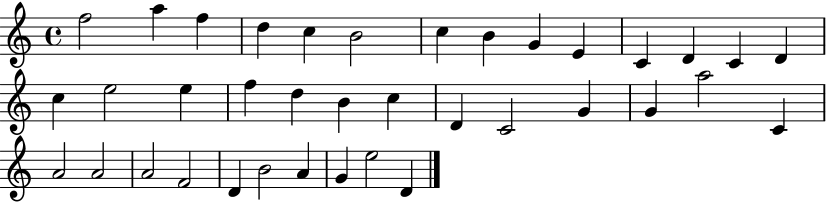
{
  \clef treble
  \time 4/4
  \defaultTimeSignature
  \key c \major
  f''2 a''4 f''4 | d''4 c''4 b'2 | c''4 b'4 g'4 e'4 | c'4 d'4 c'4 d'4 | \break c''4 e''2 e''4 | f''4 d''4 b'4 c''4 | d'4 c'2 g'4 | g'4 a''2 c'4 | \break a'2 a'2 | a'2 f'2 | d'4 b'2 a'4 | g'4 e''2 d'4 | \break \bar "|."
}